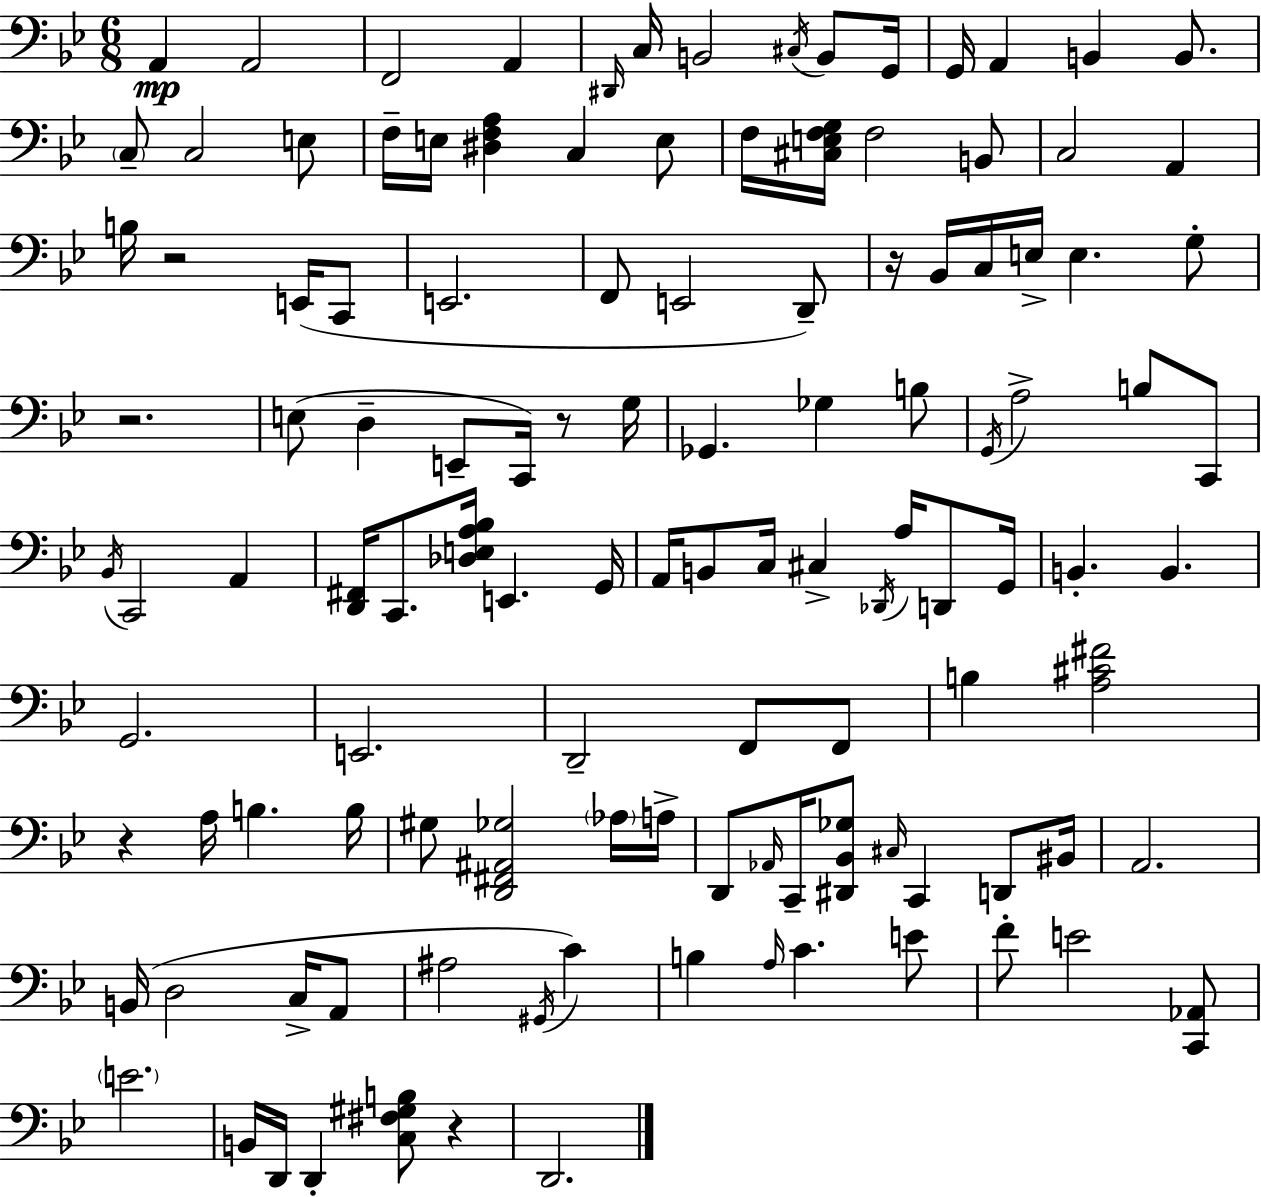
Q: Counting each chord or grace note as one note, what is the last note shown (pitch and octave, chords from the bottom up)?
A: D2